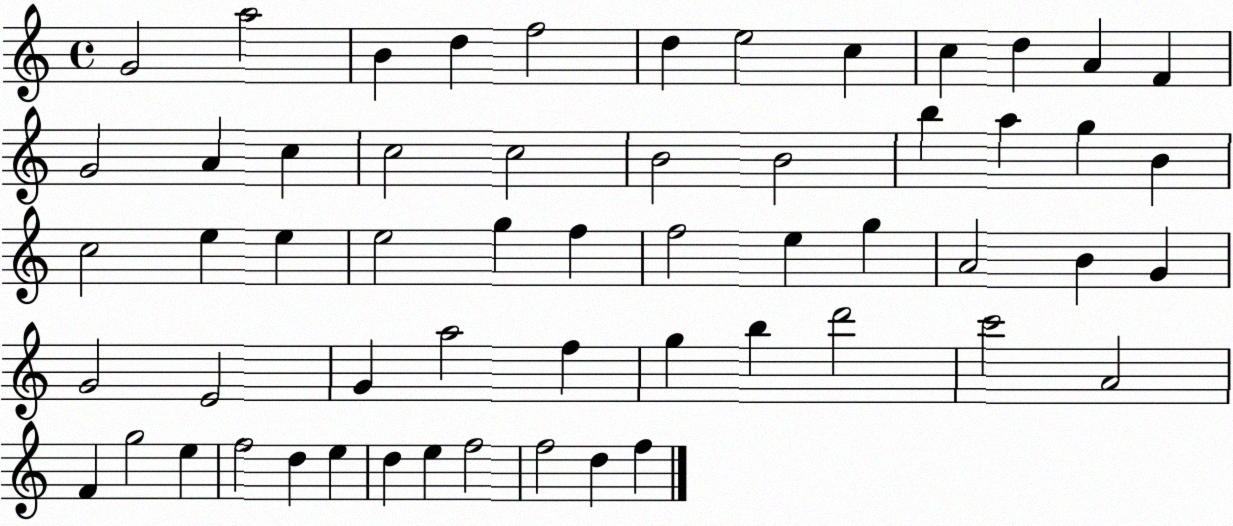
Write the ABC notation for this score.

X:1
T:
M:C
L:1/8
K:C
G4 a4 | B2 d2 f4 | d2 e4 c2 | c2 d2 A2 F2 |
G4 A2 c2 | c4 c4 | B4 B4 | b2 a2 g2 B2 |
c4 e2 e2 | e4 g2 f2 | f4 e2 g2 | A4 B2 G2 |
G4 E4 | G2 a4 f2 | g2 b2 d'4 | c'4 A4 |
F2 g4 e2 | f4 d2 e2 | d2 e2 f4 | f4 d2 f2 |]